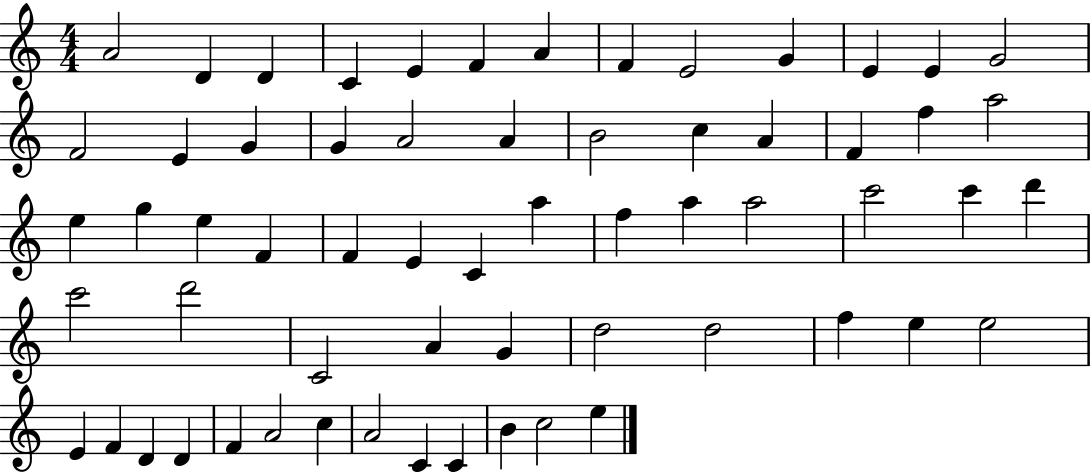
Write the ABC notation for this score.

X:1
T:
M:4/4
L:1/8
K:C
A4 D2 D2 | C2 E2 F2 A2 | F2 E4 G2 | E2 E2 G4 |
F4 E2 G2 | G2 A4 A2 | B4 c2 A2 | F2 f2 a4 |
e2 g2 e2 F2 | F2 E2 C2 a2 | f2 a2 a4 | c'4 c'2 d'2 |
c'4 d'4 | C4 A2 G2 | d4 d4 | f2 e2 e4 |
E2 F2 D2 D2 | F2 A4 c2 | A4 C2 C2 | B2 c4 e2 |]